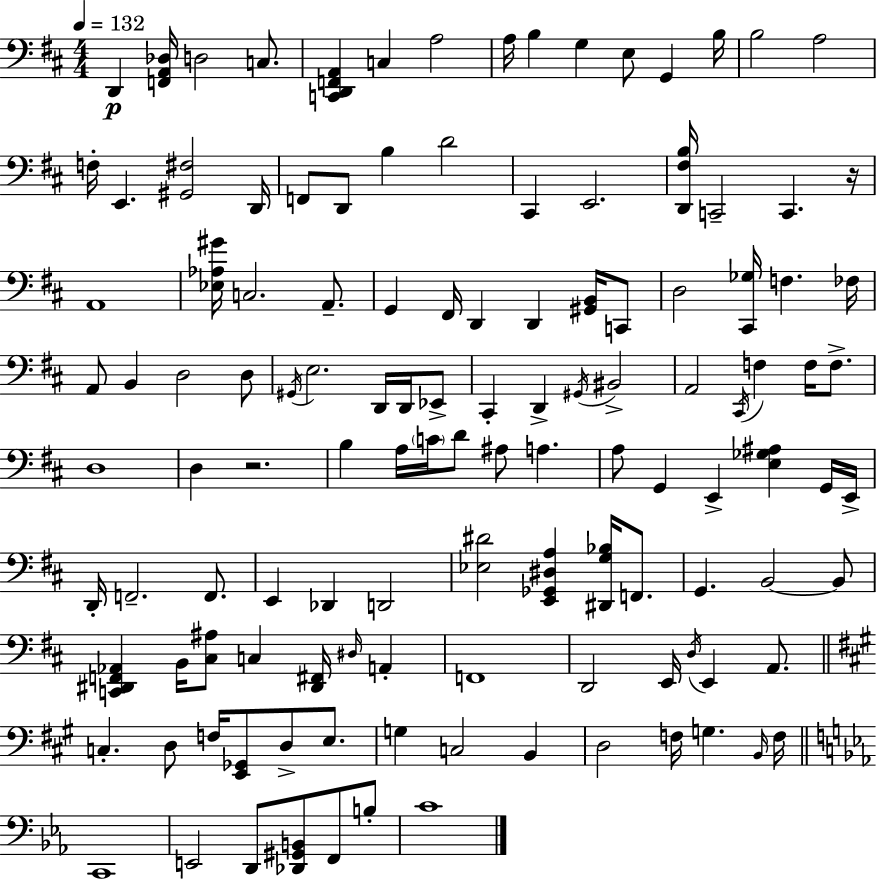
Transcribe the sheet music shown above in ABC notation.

X:1
T:
M:4/4
L:1/8
Q:1/4=132
K:D clef=bass
!p!D,,2 [=F,,A,,_D,]/2 =D,4 =C,3/2 | [=C,,D,,=F,,A,,]2 =C,2 A,4 | A,/2 B,2 G,2 E, G,,2 B,/2 | B,4 A,4 |
.=F,/2 E,,3 [^G,,^F,]4 D,,/2 | =F,, D,, B,2 D4 | C,,2 E,,6 | [D,,F,B,]/2 !tenuto!=C,,4 =C,,3 z/2 |
A,,8 | [_E,_A,^G]/2 =C,6 !tenuto!=A,,3/2 | G,,2 F,,/2 D,,2 D,,2 [^G,,B,,]/2 =C,, | D,4 [C,,_G,]/2 =F,3 _F,/2 |
A,, B,,2 D,4 D, | {/^G,,/2} E,6 D,,/2 D,,/2 !accent!_E,, | .C,,2 !accent!D,,2 {/^G,,/2} !accent!^B,,4 | A,,4 {/C,,/2} =F,2 =F,/2 !accent!=F,3/2 |
D,8 | D,2 z6 | B,2 A,/2 =C/2 D ^A, =A,3 | A, G,,2 !accent!E,,2 [E,_G,^A,]2 =G,,/2 !accent!E,,/2 |
.D,,/2 !tenuto!=F,,6 =F,,3/2 | E,,2 _D,,2 =D,,4 | [_E,^D]4 [=E,,_G,,^D,A,]2 [^D,,=G,_B,]/2 =F,,3/2 | G,,3 B,,4- B,, |
[=C,,^D,,=F,,_A,,]2 B,,/2 [^C,^A,] =C,2 [^D,,^F,,]/2 {^D,/2} .=A,,2 | =F,,8 | D,,4 E,,/2 {/D,/2} E,,2 A,,3/2 ||
K:A clef=bass
.=C,3 D, =F,/2 [E,,_G,,] !accent!D, E,3/2 | =G,2 =C,4 B,,2 | D,4 =F,/2 =G,3 {B,,/2} =F,/2 ||
K:Eb clef=bass
C,,8 | =E,,4 D,, [_D,,^G,,=B,,] F,, .=B, | C8 |]